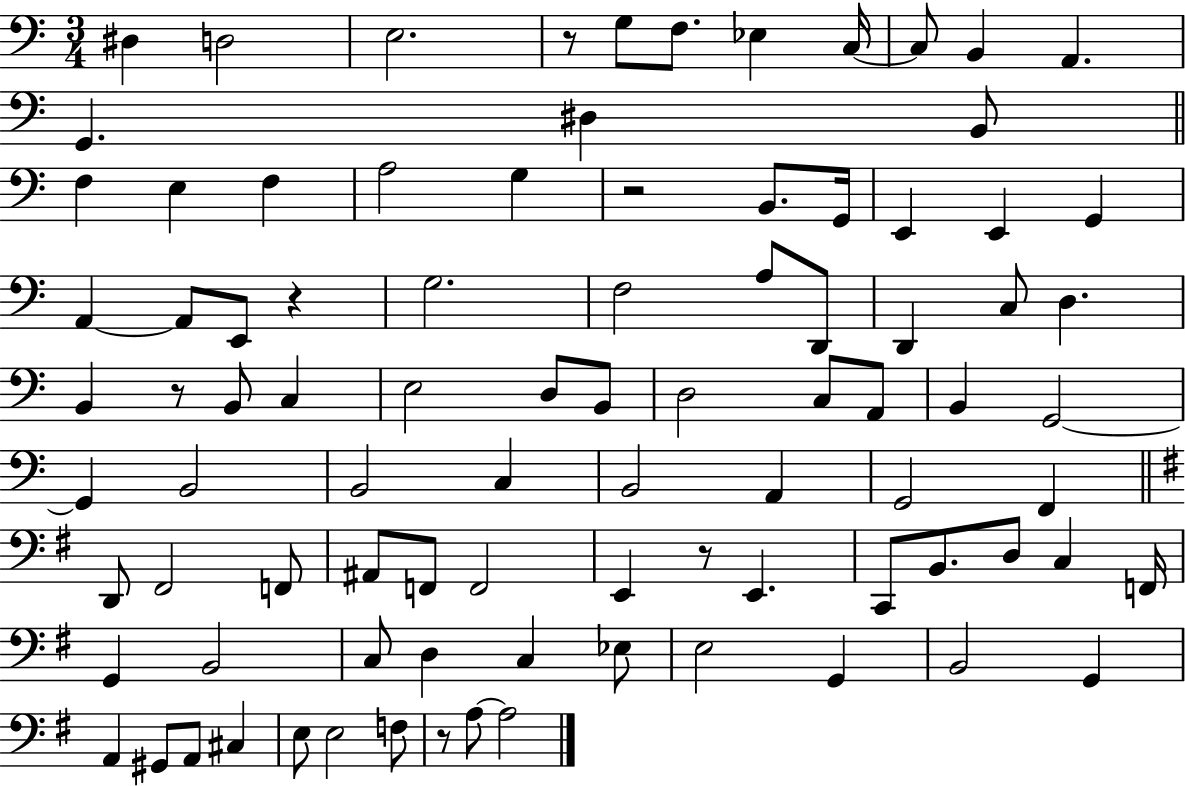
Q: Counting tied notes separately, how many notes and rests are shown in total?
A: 90